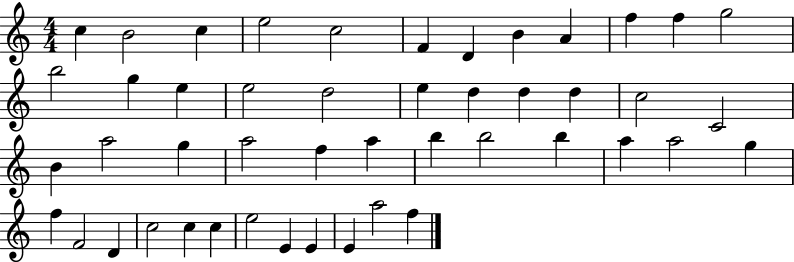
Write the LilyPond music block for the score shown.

{
  \clef treble
  \numericTimeSignature
  \time 4/4
  \key c \major
  c''4 b'2 c''4 | e''2 c''2 | f'4 d'4 b'4 a'4 | f''4 f''4 g''2 | \break b''2 g''4 e''4 | e''2 d''2 | e''4 d''4 d''4 d''4 | c''2 c'2 | \break b'4 a''2 g''4 | a''2 f''4 a''4 | b''4 b''2 b''4 | a''4 a''2 g''4 | \break f''4 f'2 d'4 | c''2 c''4 c''4 | e''2 e'4 e'4 | e'4 a''2 f''4 | \break \bar "|."
}